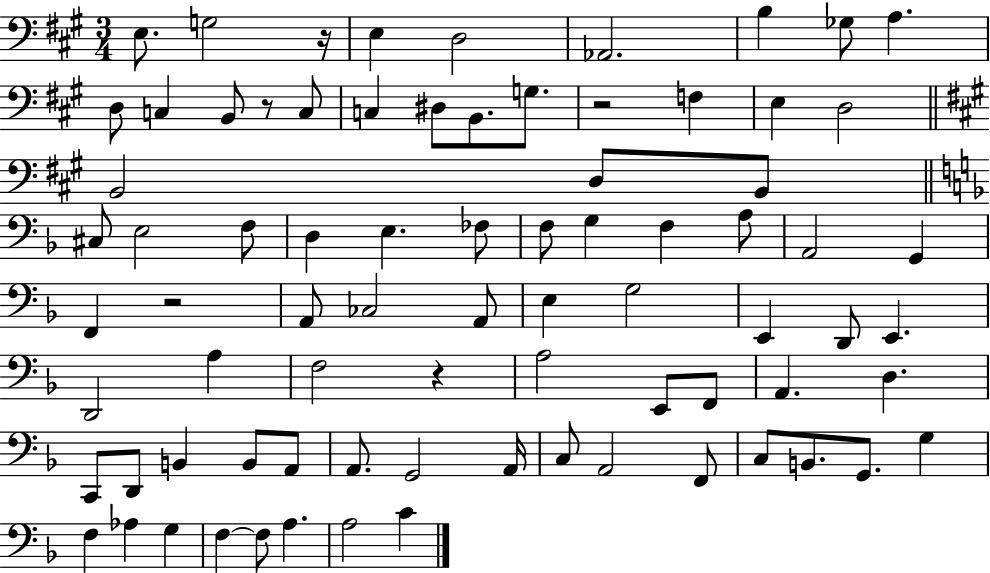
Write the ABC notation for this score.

X:1
T:
M:3/4
L:1/8
K:A clef=bass
E,3/2 =G,4 z/2 | E,2 D,4 | _A,,6 | B,2 _G, A,3 |
D, =C,2 B,, z =C, | =C,2 ^D, B,,3/2 =G,3/2 | z4 =F,2 | E,2 D,4 ||
K:A clef=bass
B,,4 D, B,, ||
K:F clef=bass
^C, E,4 F, | D,2 E,3 _F, | F, G,2 F,2 A, | A,,4 G,,2 |
F,,2 z4 | A,, _C,4 A,, | E,2 G,4 | E,,2 D,, E,,3 |
D,,4 A,2 | F,4 z2 | A,4 E,, F,, | A,,3 D,3 |
C,, D,, =B,,2 =B,, A,, | A,,3/2 G,,4 A,,/2 | C, A,,4 F,, | C, =B,,3/2 G,,3/2 G,2 |
F,2 _A,2 G,2 | F,2- F, A,3 | A,4 C2 |]